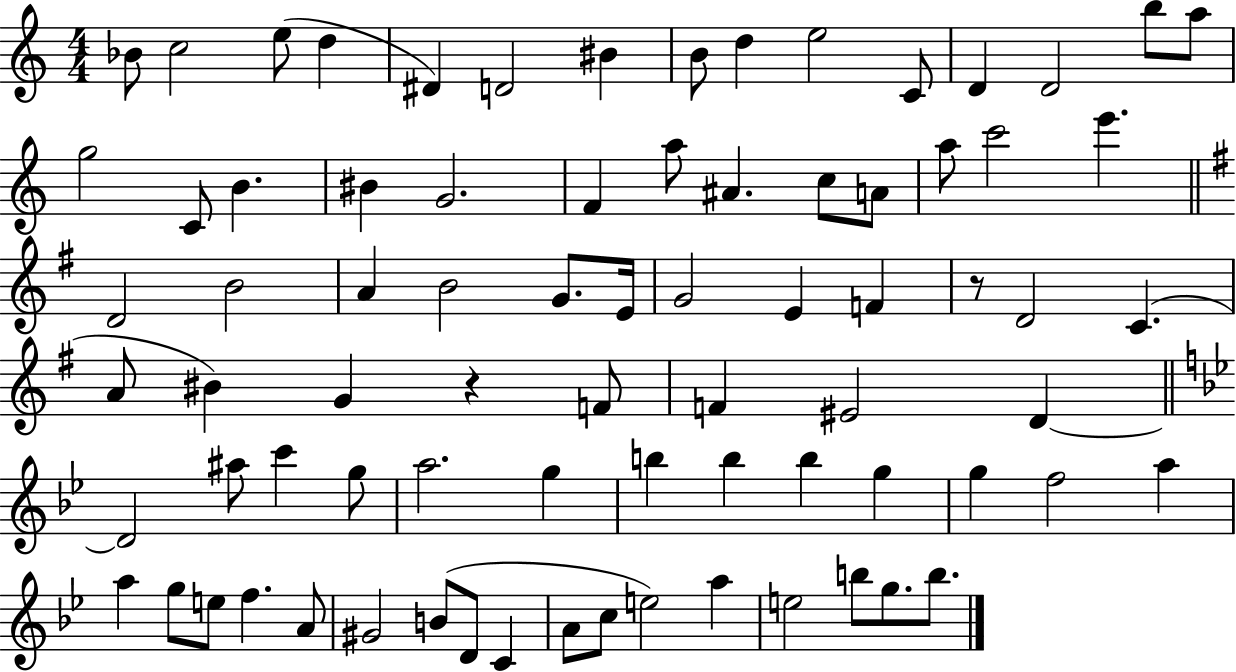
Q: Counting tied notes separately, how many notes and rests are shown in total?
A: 78